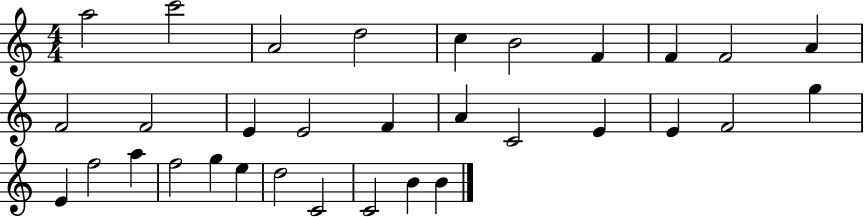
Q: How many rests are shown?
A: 0